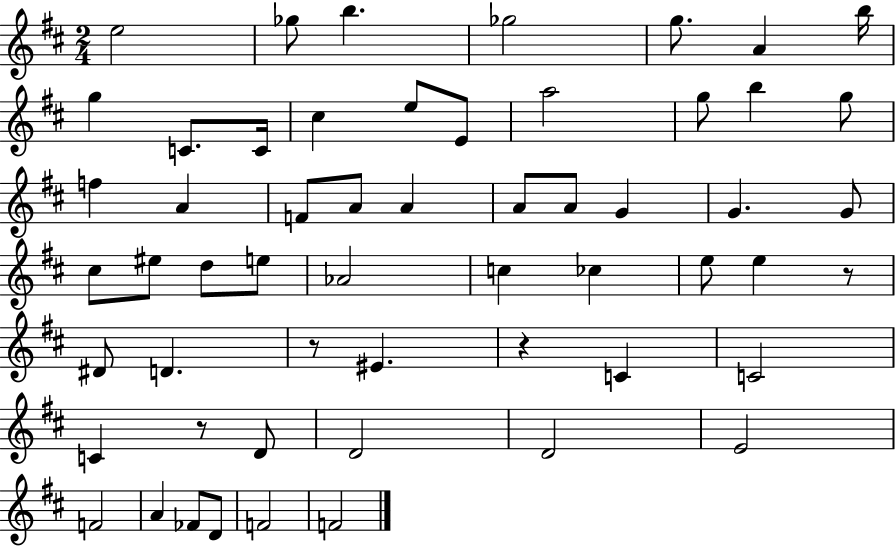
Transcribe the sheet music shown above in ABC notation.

X:1
T:
M:2/4
L:1/8
K:D
e4 | _g b3 | _g4 | g3/2 A2 b/2 |
g2 =C3/2 =C/2 | c2 e E | a4 | g b2 g |
=f2 A2 | =F A A2 | A A G2 | G3 G |
c ^e d =e | _A4 | =c2 _c2 | e e2 z |
^D =D3 | z ^E3 | z2 =C2 | =C4 |
=C2 z D | D4 | D4 | E4 |
=F4 | A2 _F D | =F4 | =F4 |]